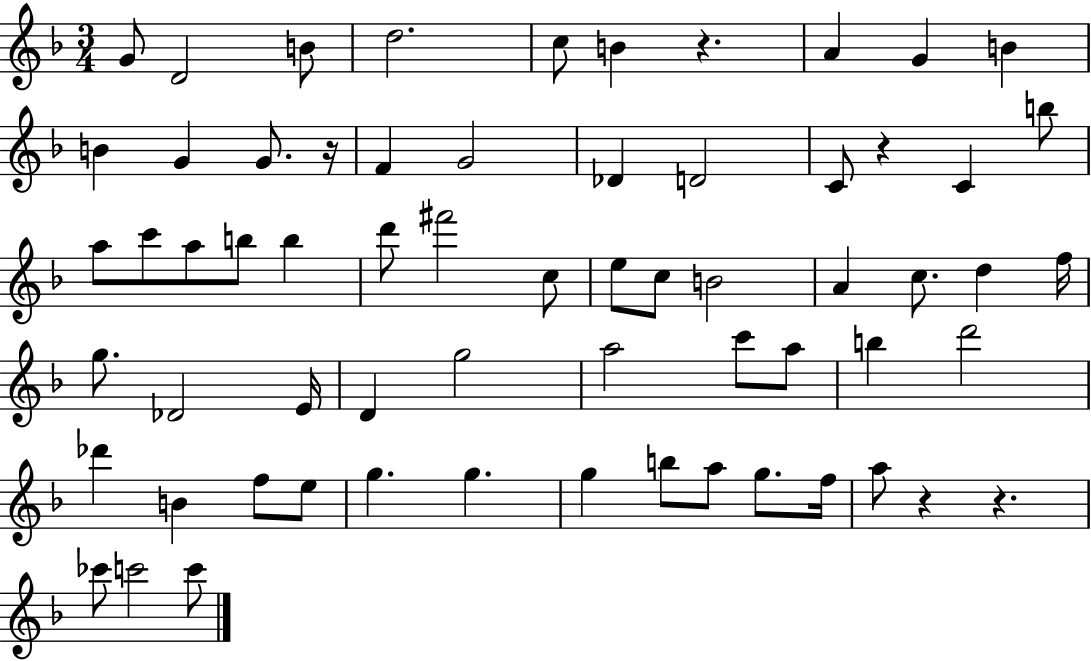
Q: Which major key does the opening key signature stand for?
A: F major